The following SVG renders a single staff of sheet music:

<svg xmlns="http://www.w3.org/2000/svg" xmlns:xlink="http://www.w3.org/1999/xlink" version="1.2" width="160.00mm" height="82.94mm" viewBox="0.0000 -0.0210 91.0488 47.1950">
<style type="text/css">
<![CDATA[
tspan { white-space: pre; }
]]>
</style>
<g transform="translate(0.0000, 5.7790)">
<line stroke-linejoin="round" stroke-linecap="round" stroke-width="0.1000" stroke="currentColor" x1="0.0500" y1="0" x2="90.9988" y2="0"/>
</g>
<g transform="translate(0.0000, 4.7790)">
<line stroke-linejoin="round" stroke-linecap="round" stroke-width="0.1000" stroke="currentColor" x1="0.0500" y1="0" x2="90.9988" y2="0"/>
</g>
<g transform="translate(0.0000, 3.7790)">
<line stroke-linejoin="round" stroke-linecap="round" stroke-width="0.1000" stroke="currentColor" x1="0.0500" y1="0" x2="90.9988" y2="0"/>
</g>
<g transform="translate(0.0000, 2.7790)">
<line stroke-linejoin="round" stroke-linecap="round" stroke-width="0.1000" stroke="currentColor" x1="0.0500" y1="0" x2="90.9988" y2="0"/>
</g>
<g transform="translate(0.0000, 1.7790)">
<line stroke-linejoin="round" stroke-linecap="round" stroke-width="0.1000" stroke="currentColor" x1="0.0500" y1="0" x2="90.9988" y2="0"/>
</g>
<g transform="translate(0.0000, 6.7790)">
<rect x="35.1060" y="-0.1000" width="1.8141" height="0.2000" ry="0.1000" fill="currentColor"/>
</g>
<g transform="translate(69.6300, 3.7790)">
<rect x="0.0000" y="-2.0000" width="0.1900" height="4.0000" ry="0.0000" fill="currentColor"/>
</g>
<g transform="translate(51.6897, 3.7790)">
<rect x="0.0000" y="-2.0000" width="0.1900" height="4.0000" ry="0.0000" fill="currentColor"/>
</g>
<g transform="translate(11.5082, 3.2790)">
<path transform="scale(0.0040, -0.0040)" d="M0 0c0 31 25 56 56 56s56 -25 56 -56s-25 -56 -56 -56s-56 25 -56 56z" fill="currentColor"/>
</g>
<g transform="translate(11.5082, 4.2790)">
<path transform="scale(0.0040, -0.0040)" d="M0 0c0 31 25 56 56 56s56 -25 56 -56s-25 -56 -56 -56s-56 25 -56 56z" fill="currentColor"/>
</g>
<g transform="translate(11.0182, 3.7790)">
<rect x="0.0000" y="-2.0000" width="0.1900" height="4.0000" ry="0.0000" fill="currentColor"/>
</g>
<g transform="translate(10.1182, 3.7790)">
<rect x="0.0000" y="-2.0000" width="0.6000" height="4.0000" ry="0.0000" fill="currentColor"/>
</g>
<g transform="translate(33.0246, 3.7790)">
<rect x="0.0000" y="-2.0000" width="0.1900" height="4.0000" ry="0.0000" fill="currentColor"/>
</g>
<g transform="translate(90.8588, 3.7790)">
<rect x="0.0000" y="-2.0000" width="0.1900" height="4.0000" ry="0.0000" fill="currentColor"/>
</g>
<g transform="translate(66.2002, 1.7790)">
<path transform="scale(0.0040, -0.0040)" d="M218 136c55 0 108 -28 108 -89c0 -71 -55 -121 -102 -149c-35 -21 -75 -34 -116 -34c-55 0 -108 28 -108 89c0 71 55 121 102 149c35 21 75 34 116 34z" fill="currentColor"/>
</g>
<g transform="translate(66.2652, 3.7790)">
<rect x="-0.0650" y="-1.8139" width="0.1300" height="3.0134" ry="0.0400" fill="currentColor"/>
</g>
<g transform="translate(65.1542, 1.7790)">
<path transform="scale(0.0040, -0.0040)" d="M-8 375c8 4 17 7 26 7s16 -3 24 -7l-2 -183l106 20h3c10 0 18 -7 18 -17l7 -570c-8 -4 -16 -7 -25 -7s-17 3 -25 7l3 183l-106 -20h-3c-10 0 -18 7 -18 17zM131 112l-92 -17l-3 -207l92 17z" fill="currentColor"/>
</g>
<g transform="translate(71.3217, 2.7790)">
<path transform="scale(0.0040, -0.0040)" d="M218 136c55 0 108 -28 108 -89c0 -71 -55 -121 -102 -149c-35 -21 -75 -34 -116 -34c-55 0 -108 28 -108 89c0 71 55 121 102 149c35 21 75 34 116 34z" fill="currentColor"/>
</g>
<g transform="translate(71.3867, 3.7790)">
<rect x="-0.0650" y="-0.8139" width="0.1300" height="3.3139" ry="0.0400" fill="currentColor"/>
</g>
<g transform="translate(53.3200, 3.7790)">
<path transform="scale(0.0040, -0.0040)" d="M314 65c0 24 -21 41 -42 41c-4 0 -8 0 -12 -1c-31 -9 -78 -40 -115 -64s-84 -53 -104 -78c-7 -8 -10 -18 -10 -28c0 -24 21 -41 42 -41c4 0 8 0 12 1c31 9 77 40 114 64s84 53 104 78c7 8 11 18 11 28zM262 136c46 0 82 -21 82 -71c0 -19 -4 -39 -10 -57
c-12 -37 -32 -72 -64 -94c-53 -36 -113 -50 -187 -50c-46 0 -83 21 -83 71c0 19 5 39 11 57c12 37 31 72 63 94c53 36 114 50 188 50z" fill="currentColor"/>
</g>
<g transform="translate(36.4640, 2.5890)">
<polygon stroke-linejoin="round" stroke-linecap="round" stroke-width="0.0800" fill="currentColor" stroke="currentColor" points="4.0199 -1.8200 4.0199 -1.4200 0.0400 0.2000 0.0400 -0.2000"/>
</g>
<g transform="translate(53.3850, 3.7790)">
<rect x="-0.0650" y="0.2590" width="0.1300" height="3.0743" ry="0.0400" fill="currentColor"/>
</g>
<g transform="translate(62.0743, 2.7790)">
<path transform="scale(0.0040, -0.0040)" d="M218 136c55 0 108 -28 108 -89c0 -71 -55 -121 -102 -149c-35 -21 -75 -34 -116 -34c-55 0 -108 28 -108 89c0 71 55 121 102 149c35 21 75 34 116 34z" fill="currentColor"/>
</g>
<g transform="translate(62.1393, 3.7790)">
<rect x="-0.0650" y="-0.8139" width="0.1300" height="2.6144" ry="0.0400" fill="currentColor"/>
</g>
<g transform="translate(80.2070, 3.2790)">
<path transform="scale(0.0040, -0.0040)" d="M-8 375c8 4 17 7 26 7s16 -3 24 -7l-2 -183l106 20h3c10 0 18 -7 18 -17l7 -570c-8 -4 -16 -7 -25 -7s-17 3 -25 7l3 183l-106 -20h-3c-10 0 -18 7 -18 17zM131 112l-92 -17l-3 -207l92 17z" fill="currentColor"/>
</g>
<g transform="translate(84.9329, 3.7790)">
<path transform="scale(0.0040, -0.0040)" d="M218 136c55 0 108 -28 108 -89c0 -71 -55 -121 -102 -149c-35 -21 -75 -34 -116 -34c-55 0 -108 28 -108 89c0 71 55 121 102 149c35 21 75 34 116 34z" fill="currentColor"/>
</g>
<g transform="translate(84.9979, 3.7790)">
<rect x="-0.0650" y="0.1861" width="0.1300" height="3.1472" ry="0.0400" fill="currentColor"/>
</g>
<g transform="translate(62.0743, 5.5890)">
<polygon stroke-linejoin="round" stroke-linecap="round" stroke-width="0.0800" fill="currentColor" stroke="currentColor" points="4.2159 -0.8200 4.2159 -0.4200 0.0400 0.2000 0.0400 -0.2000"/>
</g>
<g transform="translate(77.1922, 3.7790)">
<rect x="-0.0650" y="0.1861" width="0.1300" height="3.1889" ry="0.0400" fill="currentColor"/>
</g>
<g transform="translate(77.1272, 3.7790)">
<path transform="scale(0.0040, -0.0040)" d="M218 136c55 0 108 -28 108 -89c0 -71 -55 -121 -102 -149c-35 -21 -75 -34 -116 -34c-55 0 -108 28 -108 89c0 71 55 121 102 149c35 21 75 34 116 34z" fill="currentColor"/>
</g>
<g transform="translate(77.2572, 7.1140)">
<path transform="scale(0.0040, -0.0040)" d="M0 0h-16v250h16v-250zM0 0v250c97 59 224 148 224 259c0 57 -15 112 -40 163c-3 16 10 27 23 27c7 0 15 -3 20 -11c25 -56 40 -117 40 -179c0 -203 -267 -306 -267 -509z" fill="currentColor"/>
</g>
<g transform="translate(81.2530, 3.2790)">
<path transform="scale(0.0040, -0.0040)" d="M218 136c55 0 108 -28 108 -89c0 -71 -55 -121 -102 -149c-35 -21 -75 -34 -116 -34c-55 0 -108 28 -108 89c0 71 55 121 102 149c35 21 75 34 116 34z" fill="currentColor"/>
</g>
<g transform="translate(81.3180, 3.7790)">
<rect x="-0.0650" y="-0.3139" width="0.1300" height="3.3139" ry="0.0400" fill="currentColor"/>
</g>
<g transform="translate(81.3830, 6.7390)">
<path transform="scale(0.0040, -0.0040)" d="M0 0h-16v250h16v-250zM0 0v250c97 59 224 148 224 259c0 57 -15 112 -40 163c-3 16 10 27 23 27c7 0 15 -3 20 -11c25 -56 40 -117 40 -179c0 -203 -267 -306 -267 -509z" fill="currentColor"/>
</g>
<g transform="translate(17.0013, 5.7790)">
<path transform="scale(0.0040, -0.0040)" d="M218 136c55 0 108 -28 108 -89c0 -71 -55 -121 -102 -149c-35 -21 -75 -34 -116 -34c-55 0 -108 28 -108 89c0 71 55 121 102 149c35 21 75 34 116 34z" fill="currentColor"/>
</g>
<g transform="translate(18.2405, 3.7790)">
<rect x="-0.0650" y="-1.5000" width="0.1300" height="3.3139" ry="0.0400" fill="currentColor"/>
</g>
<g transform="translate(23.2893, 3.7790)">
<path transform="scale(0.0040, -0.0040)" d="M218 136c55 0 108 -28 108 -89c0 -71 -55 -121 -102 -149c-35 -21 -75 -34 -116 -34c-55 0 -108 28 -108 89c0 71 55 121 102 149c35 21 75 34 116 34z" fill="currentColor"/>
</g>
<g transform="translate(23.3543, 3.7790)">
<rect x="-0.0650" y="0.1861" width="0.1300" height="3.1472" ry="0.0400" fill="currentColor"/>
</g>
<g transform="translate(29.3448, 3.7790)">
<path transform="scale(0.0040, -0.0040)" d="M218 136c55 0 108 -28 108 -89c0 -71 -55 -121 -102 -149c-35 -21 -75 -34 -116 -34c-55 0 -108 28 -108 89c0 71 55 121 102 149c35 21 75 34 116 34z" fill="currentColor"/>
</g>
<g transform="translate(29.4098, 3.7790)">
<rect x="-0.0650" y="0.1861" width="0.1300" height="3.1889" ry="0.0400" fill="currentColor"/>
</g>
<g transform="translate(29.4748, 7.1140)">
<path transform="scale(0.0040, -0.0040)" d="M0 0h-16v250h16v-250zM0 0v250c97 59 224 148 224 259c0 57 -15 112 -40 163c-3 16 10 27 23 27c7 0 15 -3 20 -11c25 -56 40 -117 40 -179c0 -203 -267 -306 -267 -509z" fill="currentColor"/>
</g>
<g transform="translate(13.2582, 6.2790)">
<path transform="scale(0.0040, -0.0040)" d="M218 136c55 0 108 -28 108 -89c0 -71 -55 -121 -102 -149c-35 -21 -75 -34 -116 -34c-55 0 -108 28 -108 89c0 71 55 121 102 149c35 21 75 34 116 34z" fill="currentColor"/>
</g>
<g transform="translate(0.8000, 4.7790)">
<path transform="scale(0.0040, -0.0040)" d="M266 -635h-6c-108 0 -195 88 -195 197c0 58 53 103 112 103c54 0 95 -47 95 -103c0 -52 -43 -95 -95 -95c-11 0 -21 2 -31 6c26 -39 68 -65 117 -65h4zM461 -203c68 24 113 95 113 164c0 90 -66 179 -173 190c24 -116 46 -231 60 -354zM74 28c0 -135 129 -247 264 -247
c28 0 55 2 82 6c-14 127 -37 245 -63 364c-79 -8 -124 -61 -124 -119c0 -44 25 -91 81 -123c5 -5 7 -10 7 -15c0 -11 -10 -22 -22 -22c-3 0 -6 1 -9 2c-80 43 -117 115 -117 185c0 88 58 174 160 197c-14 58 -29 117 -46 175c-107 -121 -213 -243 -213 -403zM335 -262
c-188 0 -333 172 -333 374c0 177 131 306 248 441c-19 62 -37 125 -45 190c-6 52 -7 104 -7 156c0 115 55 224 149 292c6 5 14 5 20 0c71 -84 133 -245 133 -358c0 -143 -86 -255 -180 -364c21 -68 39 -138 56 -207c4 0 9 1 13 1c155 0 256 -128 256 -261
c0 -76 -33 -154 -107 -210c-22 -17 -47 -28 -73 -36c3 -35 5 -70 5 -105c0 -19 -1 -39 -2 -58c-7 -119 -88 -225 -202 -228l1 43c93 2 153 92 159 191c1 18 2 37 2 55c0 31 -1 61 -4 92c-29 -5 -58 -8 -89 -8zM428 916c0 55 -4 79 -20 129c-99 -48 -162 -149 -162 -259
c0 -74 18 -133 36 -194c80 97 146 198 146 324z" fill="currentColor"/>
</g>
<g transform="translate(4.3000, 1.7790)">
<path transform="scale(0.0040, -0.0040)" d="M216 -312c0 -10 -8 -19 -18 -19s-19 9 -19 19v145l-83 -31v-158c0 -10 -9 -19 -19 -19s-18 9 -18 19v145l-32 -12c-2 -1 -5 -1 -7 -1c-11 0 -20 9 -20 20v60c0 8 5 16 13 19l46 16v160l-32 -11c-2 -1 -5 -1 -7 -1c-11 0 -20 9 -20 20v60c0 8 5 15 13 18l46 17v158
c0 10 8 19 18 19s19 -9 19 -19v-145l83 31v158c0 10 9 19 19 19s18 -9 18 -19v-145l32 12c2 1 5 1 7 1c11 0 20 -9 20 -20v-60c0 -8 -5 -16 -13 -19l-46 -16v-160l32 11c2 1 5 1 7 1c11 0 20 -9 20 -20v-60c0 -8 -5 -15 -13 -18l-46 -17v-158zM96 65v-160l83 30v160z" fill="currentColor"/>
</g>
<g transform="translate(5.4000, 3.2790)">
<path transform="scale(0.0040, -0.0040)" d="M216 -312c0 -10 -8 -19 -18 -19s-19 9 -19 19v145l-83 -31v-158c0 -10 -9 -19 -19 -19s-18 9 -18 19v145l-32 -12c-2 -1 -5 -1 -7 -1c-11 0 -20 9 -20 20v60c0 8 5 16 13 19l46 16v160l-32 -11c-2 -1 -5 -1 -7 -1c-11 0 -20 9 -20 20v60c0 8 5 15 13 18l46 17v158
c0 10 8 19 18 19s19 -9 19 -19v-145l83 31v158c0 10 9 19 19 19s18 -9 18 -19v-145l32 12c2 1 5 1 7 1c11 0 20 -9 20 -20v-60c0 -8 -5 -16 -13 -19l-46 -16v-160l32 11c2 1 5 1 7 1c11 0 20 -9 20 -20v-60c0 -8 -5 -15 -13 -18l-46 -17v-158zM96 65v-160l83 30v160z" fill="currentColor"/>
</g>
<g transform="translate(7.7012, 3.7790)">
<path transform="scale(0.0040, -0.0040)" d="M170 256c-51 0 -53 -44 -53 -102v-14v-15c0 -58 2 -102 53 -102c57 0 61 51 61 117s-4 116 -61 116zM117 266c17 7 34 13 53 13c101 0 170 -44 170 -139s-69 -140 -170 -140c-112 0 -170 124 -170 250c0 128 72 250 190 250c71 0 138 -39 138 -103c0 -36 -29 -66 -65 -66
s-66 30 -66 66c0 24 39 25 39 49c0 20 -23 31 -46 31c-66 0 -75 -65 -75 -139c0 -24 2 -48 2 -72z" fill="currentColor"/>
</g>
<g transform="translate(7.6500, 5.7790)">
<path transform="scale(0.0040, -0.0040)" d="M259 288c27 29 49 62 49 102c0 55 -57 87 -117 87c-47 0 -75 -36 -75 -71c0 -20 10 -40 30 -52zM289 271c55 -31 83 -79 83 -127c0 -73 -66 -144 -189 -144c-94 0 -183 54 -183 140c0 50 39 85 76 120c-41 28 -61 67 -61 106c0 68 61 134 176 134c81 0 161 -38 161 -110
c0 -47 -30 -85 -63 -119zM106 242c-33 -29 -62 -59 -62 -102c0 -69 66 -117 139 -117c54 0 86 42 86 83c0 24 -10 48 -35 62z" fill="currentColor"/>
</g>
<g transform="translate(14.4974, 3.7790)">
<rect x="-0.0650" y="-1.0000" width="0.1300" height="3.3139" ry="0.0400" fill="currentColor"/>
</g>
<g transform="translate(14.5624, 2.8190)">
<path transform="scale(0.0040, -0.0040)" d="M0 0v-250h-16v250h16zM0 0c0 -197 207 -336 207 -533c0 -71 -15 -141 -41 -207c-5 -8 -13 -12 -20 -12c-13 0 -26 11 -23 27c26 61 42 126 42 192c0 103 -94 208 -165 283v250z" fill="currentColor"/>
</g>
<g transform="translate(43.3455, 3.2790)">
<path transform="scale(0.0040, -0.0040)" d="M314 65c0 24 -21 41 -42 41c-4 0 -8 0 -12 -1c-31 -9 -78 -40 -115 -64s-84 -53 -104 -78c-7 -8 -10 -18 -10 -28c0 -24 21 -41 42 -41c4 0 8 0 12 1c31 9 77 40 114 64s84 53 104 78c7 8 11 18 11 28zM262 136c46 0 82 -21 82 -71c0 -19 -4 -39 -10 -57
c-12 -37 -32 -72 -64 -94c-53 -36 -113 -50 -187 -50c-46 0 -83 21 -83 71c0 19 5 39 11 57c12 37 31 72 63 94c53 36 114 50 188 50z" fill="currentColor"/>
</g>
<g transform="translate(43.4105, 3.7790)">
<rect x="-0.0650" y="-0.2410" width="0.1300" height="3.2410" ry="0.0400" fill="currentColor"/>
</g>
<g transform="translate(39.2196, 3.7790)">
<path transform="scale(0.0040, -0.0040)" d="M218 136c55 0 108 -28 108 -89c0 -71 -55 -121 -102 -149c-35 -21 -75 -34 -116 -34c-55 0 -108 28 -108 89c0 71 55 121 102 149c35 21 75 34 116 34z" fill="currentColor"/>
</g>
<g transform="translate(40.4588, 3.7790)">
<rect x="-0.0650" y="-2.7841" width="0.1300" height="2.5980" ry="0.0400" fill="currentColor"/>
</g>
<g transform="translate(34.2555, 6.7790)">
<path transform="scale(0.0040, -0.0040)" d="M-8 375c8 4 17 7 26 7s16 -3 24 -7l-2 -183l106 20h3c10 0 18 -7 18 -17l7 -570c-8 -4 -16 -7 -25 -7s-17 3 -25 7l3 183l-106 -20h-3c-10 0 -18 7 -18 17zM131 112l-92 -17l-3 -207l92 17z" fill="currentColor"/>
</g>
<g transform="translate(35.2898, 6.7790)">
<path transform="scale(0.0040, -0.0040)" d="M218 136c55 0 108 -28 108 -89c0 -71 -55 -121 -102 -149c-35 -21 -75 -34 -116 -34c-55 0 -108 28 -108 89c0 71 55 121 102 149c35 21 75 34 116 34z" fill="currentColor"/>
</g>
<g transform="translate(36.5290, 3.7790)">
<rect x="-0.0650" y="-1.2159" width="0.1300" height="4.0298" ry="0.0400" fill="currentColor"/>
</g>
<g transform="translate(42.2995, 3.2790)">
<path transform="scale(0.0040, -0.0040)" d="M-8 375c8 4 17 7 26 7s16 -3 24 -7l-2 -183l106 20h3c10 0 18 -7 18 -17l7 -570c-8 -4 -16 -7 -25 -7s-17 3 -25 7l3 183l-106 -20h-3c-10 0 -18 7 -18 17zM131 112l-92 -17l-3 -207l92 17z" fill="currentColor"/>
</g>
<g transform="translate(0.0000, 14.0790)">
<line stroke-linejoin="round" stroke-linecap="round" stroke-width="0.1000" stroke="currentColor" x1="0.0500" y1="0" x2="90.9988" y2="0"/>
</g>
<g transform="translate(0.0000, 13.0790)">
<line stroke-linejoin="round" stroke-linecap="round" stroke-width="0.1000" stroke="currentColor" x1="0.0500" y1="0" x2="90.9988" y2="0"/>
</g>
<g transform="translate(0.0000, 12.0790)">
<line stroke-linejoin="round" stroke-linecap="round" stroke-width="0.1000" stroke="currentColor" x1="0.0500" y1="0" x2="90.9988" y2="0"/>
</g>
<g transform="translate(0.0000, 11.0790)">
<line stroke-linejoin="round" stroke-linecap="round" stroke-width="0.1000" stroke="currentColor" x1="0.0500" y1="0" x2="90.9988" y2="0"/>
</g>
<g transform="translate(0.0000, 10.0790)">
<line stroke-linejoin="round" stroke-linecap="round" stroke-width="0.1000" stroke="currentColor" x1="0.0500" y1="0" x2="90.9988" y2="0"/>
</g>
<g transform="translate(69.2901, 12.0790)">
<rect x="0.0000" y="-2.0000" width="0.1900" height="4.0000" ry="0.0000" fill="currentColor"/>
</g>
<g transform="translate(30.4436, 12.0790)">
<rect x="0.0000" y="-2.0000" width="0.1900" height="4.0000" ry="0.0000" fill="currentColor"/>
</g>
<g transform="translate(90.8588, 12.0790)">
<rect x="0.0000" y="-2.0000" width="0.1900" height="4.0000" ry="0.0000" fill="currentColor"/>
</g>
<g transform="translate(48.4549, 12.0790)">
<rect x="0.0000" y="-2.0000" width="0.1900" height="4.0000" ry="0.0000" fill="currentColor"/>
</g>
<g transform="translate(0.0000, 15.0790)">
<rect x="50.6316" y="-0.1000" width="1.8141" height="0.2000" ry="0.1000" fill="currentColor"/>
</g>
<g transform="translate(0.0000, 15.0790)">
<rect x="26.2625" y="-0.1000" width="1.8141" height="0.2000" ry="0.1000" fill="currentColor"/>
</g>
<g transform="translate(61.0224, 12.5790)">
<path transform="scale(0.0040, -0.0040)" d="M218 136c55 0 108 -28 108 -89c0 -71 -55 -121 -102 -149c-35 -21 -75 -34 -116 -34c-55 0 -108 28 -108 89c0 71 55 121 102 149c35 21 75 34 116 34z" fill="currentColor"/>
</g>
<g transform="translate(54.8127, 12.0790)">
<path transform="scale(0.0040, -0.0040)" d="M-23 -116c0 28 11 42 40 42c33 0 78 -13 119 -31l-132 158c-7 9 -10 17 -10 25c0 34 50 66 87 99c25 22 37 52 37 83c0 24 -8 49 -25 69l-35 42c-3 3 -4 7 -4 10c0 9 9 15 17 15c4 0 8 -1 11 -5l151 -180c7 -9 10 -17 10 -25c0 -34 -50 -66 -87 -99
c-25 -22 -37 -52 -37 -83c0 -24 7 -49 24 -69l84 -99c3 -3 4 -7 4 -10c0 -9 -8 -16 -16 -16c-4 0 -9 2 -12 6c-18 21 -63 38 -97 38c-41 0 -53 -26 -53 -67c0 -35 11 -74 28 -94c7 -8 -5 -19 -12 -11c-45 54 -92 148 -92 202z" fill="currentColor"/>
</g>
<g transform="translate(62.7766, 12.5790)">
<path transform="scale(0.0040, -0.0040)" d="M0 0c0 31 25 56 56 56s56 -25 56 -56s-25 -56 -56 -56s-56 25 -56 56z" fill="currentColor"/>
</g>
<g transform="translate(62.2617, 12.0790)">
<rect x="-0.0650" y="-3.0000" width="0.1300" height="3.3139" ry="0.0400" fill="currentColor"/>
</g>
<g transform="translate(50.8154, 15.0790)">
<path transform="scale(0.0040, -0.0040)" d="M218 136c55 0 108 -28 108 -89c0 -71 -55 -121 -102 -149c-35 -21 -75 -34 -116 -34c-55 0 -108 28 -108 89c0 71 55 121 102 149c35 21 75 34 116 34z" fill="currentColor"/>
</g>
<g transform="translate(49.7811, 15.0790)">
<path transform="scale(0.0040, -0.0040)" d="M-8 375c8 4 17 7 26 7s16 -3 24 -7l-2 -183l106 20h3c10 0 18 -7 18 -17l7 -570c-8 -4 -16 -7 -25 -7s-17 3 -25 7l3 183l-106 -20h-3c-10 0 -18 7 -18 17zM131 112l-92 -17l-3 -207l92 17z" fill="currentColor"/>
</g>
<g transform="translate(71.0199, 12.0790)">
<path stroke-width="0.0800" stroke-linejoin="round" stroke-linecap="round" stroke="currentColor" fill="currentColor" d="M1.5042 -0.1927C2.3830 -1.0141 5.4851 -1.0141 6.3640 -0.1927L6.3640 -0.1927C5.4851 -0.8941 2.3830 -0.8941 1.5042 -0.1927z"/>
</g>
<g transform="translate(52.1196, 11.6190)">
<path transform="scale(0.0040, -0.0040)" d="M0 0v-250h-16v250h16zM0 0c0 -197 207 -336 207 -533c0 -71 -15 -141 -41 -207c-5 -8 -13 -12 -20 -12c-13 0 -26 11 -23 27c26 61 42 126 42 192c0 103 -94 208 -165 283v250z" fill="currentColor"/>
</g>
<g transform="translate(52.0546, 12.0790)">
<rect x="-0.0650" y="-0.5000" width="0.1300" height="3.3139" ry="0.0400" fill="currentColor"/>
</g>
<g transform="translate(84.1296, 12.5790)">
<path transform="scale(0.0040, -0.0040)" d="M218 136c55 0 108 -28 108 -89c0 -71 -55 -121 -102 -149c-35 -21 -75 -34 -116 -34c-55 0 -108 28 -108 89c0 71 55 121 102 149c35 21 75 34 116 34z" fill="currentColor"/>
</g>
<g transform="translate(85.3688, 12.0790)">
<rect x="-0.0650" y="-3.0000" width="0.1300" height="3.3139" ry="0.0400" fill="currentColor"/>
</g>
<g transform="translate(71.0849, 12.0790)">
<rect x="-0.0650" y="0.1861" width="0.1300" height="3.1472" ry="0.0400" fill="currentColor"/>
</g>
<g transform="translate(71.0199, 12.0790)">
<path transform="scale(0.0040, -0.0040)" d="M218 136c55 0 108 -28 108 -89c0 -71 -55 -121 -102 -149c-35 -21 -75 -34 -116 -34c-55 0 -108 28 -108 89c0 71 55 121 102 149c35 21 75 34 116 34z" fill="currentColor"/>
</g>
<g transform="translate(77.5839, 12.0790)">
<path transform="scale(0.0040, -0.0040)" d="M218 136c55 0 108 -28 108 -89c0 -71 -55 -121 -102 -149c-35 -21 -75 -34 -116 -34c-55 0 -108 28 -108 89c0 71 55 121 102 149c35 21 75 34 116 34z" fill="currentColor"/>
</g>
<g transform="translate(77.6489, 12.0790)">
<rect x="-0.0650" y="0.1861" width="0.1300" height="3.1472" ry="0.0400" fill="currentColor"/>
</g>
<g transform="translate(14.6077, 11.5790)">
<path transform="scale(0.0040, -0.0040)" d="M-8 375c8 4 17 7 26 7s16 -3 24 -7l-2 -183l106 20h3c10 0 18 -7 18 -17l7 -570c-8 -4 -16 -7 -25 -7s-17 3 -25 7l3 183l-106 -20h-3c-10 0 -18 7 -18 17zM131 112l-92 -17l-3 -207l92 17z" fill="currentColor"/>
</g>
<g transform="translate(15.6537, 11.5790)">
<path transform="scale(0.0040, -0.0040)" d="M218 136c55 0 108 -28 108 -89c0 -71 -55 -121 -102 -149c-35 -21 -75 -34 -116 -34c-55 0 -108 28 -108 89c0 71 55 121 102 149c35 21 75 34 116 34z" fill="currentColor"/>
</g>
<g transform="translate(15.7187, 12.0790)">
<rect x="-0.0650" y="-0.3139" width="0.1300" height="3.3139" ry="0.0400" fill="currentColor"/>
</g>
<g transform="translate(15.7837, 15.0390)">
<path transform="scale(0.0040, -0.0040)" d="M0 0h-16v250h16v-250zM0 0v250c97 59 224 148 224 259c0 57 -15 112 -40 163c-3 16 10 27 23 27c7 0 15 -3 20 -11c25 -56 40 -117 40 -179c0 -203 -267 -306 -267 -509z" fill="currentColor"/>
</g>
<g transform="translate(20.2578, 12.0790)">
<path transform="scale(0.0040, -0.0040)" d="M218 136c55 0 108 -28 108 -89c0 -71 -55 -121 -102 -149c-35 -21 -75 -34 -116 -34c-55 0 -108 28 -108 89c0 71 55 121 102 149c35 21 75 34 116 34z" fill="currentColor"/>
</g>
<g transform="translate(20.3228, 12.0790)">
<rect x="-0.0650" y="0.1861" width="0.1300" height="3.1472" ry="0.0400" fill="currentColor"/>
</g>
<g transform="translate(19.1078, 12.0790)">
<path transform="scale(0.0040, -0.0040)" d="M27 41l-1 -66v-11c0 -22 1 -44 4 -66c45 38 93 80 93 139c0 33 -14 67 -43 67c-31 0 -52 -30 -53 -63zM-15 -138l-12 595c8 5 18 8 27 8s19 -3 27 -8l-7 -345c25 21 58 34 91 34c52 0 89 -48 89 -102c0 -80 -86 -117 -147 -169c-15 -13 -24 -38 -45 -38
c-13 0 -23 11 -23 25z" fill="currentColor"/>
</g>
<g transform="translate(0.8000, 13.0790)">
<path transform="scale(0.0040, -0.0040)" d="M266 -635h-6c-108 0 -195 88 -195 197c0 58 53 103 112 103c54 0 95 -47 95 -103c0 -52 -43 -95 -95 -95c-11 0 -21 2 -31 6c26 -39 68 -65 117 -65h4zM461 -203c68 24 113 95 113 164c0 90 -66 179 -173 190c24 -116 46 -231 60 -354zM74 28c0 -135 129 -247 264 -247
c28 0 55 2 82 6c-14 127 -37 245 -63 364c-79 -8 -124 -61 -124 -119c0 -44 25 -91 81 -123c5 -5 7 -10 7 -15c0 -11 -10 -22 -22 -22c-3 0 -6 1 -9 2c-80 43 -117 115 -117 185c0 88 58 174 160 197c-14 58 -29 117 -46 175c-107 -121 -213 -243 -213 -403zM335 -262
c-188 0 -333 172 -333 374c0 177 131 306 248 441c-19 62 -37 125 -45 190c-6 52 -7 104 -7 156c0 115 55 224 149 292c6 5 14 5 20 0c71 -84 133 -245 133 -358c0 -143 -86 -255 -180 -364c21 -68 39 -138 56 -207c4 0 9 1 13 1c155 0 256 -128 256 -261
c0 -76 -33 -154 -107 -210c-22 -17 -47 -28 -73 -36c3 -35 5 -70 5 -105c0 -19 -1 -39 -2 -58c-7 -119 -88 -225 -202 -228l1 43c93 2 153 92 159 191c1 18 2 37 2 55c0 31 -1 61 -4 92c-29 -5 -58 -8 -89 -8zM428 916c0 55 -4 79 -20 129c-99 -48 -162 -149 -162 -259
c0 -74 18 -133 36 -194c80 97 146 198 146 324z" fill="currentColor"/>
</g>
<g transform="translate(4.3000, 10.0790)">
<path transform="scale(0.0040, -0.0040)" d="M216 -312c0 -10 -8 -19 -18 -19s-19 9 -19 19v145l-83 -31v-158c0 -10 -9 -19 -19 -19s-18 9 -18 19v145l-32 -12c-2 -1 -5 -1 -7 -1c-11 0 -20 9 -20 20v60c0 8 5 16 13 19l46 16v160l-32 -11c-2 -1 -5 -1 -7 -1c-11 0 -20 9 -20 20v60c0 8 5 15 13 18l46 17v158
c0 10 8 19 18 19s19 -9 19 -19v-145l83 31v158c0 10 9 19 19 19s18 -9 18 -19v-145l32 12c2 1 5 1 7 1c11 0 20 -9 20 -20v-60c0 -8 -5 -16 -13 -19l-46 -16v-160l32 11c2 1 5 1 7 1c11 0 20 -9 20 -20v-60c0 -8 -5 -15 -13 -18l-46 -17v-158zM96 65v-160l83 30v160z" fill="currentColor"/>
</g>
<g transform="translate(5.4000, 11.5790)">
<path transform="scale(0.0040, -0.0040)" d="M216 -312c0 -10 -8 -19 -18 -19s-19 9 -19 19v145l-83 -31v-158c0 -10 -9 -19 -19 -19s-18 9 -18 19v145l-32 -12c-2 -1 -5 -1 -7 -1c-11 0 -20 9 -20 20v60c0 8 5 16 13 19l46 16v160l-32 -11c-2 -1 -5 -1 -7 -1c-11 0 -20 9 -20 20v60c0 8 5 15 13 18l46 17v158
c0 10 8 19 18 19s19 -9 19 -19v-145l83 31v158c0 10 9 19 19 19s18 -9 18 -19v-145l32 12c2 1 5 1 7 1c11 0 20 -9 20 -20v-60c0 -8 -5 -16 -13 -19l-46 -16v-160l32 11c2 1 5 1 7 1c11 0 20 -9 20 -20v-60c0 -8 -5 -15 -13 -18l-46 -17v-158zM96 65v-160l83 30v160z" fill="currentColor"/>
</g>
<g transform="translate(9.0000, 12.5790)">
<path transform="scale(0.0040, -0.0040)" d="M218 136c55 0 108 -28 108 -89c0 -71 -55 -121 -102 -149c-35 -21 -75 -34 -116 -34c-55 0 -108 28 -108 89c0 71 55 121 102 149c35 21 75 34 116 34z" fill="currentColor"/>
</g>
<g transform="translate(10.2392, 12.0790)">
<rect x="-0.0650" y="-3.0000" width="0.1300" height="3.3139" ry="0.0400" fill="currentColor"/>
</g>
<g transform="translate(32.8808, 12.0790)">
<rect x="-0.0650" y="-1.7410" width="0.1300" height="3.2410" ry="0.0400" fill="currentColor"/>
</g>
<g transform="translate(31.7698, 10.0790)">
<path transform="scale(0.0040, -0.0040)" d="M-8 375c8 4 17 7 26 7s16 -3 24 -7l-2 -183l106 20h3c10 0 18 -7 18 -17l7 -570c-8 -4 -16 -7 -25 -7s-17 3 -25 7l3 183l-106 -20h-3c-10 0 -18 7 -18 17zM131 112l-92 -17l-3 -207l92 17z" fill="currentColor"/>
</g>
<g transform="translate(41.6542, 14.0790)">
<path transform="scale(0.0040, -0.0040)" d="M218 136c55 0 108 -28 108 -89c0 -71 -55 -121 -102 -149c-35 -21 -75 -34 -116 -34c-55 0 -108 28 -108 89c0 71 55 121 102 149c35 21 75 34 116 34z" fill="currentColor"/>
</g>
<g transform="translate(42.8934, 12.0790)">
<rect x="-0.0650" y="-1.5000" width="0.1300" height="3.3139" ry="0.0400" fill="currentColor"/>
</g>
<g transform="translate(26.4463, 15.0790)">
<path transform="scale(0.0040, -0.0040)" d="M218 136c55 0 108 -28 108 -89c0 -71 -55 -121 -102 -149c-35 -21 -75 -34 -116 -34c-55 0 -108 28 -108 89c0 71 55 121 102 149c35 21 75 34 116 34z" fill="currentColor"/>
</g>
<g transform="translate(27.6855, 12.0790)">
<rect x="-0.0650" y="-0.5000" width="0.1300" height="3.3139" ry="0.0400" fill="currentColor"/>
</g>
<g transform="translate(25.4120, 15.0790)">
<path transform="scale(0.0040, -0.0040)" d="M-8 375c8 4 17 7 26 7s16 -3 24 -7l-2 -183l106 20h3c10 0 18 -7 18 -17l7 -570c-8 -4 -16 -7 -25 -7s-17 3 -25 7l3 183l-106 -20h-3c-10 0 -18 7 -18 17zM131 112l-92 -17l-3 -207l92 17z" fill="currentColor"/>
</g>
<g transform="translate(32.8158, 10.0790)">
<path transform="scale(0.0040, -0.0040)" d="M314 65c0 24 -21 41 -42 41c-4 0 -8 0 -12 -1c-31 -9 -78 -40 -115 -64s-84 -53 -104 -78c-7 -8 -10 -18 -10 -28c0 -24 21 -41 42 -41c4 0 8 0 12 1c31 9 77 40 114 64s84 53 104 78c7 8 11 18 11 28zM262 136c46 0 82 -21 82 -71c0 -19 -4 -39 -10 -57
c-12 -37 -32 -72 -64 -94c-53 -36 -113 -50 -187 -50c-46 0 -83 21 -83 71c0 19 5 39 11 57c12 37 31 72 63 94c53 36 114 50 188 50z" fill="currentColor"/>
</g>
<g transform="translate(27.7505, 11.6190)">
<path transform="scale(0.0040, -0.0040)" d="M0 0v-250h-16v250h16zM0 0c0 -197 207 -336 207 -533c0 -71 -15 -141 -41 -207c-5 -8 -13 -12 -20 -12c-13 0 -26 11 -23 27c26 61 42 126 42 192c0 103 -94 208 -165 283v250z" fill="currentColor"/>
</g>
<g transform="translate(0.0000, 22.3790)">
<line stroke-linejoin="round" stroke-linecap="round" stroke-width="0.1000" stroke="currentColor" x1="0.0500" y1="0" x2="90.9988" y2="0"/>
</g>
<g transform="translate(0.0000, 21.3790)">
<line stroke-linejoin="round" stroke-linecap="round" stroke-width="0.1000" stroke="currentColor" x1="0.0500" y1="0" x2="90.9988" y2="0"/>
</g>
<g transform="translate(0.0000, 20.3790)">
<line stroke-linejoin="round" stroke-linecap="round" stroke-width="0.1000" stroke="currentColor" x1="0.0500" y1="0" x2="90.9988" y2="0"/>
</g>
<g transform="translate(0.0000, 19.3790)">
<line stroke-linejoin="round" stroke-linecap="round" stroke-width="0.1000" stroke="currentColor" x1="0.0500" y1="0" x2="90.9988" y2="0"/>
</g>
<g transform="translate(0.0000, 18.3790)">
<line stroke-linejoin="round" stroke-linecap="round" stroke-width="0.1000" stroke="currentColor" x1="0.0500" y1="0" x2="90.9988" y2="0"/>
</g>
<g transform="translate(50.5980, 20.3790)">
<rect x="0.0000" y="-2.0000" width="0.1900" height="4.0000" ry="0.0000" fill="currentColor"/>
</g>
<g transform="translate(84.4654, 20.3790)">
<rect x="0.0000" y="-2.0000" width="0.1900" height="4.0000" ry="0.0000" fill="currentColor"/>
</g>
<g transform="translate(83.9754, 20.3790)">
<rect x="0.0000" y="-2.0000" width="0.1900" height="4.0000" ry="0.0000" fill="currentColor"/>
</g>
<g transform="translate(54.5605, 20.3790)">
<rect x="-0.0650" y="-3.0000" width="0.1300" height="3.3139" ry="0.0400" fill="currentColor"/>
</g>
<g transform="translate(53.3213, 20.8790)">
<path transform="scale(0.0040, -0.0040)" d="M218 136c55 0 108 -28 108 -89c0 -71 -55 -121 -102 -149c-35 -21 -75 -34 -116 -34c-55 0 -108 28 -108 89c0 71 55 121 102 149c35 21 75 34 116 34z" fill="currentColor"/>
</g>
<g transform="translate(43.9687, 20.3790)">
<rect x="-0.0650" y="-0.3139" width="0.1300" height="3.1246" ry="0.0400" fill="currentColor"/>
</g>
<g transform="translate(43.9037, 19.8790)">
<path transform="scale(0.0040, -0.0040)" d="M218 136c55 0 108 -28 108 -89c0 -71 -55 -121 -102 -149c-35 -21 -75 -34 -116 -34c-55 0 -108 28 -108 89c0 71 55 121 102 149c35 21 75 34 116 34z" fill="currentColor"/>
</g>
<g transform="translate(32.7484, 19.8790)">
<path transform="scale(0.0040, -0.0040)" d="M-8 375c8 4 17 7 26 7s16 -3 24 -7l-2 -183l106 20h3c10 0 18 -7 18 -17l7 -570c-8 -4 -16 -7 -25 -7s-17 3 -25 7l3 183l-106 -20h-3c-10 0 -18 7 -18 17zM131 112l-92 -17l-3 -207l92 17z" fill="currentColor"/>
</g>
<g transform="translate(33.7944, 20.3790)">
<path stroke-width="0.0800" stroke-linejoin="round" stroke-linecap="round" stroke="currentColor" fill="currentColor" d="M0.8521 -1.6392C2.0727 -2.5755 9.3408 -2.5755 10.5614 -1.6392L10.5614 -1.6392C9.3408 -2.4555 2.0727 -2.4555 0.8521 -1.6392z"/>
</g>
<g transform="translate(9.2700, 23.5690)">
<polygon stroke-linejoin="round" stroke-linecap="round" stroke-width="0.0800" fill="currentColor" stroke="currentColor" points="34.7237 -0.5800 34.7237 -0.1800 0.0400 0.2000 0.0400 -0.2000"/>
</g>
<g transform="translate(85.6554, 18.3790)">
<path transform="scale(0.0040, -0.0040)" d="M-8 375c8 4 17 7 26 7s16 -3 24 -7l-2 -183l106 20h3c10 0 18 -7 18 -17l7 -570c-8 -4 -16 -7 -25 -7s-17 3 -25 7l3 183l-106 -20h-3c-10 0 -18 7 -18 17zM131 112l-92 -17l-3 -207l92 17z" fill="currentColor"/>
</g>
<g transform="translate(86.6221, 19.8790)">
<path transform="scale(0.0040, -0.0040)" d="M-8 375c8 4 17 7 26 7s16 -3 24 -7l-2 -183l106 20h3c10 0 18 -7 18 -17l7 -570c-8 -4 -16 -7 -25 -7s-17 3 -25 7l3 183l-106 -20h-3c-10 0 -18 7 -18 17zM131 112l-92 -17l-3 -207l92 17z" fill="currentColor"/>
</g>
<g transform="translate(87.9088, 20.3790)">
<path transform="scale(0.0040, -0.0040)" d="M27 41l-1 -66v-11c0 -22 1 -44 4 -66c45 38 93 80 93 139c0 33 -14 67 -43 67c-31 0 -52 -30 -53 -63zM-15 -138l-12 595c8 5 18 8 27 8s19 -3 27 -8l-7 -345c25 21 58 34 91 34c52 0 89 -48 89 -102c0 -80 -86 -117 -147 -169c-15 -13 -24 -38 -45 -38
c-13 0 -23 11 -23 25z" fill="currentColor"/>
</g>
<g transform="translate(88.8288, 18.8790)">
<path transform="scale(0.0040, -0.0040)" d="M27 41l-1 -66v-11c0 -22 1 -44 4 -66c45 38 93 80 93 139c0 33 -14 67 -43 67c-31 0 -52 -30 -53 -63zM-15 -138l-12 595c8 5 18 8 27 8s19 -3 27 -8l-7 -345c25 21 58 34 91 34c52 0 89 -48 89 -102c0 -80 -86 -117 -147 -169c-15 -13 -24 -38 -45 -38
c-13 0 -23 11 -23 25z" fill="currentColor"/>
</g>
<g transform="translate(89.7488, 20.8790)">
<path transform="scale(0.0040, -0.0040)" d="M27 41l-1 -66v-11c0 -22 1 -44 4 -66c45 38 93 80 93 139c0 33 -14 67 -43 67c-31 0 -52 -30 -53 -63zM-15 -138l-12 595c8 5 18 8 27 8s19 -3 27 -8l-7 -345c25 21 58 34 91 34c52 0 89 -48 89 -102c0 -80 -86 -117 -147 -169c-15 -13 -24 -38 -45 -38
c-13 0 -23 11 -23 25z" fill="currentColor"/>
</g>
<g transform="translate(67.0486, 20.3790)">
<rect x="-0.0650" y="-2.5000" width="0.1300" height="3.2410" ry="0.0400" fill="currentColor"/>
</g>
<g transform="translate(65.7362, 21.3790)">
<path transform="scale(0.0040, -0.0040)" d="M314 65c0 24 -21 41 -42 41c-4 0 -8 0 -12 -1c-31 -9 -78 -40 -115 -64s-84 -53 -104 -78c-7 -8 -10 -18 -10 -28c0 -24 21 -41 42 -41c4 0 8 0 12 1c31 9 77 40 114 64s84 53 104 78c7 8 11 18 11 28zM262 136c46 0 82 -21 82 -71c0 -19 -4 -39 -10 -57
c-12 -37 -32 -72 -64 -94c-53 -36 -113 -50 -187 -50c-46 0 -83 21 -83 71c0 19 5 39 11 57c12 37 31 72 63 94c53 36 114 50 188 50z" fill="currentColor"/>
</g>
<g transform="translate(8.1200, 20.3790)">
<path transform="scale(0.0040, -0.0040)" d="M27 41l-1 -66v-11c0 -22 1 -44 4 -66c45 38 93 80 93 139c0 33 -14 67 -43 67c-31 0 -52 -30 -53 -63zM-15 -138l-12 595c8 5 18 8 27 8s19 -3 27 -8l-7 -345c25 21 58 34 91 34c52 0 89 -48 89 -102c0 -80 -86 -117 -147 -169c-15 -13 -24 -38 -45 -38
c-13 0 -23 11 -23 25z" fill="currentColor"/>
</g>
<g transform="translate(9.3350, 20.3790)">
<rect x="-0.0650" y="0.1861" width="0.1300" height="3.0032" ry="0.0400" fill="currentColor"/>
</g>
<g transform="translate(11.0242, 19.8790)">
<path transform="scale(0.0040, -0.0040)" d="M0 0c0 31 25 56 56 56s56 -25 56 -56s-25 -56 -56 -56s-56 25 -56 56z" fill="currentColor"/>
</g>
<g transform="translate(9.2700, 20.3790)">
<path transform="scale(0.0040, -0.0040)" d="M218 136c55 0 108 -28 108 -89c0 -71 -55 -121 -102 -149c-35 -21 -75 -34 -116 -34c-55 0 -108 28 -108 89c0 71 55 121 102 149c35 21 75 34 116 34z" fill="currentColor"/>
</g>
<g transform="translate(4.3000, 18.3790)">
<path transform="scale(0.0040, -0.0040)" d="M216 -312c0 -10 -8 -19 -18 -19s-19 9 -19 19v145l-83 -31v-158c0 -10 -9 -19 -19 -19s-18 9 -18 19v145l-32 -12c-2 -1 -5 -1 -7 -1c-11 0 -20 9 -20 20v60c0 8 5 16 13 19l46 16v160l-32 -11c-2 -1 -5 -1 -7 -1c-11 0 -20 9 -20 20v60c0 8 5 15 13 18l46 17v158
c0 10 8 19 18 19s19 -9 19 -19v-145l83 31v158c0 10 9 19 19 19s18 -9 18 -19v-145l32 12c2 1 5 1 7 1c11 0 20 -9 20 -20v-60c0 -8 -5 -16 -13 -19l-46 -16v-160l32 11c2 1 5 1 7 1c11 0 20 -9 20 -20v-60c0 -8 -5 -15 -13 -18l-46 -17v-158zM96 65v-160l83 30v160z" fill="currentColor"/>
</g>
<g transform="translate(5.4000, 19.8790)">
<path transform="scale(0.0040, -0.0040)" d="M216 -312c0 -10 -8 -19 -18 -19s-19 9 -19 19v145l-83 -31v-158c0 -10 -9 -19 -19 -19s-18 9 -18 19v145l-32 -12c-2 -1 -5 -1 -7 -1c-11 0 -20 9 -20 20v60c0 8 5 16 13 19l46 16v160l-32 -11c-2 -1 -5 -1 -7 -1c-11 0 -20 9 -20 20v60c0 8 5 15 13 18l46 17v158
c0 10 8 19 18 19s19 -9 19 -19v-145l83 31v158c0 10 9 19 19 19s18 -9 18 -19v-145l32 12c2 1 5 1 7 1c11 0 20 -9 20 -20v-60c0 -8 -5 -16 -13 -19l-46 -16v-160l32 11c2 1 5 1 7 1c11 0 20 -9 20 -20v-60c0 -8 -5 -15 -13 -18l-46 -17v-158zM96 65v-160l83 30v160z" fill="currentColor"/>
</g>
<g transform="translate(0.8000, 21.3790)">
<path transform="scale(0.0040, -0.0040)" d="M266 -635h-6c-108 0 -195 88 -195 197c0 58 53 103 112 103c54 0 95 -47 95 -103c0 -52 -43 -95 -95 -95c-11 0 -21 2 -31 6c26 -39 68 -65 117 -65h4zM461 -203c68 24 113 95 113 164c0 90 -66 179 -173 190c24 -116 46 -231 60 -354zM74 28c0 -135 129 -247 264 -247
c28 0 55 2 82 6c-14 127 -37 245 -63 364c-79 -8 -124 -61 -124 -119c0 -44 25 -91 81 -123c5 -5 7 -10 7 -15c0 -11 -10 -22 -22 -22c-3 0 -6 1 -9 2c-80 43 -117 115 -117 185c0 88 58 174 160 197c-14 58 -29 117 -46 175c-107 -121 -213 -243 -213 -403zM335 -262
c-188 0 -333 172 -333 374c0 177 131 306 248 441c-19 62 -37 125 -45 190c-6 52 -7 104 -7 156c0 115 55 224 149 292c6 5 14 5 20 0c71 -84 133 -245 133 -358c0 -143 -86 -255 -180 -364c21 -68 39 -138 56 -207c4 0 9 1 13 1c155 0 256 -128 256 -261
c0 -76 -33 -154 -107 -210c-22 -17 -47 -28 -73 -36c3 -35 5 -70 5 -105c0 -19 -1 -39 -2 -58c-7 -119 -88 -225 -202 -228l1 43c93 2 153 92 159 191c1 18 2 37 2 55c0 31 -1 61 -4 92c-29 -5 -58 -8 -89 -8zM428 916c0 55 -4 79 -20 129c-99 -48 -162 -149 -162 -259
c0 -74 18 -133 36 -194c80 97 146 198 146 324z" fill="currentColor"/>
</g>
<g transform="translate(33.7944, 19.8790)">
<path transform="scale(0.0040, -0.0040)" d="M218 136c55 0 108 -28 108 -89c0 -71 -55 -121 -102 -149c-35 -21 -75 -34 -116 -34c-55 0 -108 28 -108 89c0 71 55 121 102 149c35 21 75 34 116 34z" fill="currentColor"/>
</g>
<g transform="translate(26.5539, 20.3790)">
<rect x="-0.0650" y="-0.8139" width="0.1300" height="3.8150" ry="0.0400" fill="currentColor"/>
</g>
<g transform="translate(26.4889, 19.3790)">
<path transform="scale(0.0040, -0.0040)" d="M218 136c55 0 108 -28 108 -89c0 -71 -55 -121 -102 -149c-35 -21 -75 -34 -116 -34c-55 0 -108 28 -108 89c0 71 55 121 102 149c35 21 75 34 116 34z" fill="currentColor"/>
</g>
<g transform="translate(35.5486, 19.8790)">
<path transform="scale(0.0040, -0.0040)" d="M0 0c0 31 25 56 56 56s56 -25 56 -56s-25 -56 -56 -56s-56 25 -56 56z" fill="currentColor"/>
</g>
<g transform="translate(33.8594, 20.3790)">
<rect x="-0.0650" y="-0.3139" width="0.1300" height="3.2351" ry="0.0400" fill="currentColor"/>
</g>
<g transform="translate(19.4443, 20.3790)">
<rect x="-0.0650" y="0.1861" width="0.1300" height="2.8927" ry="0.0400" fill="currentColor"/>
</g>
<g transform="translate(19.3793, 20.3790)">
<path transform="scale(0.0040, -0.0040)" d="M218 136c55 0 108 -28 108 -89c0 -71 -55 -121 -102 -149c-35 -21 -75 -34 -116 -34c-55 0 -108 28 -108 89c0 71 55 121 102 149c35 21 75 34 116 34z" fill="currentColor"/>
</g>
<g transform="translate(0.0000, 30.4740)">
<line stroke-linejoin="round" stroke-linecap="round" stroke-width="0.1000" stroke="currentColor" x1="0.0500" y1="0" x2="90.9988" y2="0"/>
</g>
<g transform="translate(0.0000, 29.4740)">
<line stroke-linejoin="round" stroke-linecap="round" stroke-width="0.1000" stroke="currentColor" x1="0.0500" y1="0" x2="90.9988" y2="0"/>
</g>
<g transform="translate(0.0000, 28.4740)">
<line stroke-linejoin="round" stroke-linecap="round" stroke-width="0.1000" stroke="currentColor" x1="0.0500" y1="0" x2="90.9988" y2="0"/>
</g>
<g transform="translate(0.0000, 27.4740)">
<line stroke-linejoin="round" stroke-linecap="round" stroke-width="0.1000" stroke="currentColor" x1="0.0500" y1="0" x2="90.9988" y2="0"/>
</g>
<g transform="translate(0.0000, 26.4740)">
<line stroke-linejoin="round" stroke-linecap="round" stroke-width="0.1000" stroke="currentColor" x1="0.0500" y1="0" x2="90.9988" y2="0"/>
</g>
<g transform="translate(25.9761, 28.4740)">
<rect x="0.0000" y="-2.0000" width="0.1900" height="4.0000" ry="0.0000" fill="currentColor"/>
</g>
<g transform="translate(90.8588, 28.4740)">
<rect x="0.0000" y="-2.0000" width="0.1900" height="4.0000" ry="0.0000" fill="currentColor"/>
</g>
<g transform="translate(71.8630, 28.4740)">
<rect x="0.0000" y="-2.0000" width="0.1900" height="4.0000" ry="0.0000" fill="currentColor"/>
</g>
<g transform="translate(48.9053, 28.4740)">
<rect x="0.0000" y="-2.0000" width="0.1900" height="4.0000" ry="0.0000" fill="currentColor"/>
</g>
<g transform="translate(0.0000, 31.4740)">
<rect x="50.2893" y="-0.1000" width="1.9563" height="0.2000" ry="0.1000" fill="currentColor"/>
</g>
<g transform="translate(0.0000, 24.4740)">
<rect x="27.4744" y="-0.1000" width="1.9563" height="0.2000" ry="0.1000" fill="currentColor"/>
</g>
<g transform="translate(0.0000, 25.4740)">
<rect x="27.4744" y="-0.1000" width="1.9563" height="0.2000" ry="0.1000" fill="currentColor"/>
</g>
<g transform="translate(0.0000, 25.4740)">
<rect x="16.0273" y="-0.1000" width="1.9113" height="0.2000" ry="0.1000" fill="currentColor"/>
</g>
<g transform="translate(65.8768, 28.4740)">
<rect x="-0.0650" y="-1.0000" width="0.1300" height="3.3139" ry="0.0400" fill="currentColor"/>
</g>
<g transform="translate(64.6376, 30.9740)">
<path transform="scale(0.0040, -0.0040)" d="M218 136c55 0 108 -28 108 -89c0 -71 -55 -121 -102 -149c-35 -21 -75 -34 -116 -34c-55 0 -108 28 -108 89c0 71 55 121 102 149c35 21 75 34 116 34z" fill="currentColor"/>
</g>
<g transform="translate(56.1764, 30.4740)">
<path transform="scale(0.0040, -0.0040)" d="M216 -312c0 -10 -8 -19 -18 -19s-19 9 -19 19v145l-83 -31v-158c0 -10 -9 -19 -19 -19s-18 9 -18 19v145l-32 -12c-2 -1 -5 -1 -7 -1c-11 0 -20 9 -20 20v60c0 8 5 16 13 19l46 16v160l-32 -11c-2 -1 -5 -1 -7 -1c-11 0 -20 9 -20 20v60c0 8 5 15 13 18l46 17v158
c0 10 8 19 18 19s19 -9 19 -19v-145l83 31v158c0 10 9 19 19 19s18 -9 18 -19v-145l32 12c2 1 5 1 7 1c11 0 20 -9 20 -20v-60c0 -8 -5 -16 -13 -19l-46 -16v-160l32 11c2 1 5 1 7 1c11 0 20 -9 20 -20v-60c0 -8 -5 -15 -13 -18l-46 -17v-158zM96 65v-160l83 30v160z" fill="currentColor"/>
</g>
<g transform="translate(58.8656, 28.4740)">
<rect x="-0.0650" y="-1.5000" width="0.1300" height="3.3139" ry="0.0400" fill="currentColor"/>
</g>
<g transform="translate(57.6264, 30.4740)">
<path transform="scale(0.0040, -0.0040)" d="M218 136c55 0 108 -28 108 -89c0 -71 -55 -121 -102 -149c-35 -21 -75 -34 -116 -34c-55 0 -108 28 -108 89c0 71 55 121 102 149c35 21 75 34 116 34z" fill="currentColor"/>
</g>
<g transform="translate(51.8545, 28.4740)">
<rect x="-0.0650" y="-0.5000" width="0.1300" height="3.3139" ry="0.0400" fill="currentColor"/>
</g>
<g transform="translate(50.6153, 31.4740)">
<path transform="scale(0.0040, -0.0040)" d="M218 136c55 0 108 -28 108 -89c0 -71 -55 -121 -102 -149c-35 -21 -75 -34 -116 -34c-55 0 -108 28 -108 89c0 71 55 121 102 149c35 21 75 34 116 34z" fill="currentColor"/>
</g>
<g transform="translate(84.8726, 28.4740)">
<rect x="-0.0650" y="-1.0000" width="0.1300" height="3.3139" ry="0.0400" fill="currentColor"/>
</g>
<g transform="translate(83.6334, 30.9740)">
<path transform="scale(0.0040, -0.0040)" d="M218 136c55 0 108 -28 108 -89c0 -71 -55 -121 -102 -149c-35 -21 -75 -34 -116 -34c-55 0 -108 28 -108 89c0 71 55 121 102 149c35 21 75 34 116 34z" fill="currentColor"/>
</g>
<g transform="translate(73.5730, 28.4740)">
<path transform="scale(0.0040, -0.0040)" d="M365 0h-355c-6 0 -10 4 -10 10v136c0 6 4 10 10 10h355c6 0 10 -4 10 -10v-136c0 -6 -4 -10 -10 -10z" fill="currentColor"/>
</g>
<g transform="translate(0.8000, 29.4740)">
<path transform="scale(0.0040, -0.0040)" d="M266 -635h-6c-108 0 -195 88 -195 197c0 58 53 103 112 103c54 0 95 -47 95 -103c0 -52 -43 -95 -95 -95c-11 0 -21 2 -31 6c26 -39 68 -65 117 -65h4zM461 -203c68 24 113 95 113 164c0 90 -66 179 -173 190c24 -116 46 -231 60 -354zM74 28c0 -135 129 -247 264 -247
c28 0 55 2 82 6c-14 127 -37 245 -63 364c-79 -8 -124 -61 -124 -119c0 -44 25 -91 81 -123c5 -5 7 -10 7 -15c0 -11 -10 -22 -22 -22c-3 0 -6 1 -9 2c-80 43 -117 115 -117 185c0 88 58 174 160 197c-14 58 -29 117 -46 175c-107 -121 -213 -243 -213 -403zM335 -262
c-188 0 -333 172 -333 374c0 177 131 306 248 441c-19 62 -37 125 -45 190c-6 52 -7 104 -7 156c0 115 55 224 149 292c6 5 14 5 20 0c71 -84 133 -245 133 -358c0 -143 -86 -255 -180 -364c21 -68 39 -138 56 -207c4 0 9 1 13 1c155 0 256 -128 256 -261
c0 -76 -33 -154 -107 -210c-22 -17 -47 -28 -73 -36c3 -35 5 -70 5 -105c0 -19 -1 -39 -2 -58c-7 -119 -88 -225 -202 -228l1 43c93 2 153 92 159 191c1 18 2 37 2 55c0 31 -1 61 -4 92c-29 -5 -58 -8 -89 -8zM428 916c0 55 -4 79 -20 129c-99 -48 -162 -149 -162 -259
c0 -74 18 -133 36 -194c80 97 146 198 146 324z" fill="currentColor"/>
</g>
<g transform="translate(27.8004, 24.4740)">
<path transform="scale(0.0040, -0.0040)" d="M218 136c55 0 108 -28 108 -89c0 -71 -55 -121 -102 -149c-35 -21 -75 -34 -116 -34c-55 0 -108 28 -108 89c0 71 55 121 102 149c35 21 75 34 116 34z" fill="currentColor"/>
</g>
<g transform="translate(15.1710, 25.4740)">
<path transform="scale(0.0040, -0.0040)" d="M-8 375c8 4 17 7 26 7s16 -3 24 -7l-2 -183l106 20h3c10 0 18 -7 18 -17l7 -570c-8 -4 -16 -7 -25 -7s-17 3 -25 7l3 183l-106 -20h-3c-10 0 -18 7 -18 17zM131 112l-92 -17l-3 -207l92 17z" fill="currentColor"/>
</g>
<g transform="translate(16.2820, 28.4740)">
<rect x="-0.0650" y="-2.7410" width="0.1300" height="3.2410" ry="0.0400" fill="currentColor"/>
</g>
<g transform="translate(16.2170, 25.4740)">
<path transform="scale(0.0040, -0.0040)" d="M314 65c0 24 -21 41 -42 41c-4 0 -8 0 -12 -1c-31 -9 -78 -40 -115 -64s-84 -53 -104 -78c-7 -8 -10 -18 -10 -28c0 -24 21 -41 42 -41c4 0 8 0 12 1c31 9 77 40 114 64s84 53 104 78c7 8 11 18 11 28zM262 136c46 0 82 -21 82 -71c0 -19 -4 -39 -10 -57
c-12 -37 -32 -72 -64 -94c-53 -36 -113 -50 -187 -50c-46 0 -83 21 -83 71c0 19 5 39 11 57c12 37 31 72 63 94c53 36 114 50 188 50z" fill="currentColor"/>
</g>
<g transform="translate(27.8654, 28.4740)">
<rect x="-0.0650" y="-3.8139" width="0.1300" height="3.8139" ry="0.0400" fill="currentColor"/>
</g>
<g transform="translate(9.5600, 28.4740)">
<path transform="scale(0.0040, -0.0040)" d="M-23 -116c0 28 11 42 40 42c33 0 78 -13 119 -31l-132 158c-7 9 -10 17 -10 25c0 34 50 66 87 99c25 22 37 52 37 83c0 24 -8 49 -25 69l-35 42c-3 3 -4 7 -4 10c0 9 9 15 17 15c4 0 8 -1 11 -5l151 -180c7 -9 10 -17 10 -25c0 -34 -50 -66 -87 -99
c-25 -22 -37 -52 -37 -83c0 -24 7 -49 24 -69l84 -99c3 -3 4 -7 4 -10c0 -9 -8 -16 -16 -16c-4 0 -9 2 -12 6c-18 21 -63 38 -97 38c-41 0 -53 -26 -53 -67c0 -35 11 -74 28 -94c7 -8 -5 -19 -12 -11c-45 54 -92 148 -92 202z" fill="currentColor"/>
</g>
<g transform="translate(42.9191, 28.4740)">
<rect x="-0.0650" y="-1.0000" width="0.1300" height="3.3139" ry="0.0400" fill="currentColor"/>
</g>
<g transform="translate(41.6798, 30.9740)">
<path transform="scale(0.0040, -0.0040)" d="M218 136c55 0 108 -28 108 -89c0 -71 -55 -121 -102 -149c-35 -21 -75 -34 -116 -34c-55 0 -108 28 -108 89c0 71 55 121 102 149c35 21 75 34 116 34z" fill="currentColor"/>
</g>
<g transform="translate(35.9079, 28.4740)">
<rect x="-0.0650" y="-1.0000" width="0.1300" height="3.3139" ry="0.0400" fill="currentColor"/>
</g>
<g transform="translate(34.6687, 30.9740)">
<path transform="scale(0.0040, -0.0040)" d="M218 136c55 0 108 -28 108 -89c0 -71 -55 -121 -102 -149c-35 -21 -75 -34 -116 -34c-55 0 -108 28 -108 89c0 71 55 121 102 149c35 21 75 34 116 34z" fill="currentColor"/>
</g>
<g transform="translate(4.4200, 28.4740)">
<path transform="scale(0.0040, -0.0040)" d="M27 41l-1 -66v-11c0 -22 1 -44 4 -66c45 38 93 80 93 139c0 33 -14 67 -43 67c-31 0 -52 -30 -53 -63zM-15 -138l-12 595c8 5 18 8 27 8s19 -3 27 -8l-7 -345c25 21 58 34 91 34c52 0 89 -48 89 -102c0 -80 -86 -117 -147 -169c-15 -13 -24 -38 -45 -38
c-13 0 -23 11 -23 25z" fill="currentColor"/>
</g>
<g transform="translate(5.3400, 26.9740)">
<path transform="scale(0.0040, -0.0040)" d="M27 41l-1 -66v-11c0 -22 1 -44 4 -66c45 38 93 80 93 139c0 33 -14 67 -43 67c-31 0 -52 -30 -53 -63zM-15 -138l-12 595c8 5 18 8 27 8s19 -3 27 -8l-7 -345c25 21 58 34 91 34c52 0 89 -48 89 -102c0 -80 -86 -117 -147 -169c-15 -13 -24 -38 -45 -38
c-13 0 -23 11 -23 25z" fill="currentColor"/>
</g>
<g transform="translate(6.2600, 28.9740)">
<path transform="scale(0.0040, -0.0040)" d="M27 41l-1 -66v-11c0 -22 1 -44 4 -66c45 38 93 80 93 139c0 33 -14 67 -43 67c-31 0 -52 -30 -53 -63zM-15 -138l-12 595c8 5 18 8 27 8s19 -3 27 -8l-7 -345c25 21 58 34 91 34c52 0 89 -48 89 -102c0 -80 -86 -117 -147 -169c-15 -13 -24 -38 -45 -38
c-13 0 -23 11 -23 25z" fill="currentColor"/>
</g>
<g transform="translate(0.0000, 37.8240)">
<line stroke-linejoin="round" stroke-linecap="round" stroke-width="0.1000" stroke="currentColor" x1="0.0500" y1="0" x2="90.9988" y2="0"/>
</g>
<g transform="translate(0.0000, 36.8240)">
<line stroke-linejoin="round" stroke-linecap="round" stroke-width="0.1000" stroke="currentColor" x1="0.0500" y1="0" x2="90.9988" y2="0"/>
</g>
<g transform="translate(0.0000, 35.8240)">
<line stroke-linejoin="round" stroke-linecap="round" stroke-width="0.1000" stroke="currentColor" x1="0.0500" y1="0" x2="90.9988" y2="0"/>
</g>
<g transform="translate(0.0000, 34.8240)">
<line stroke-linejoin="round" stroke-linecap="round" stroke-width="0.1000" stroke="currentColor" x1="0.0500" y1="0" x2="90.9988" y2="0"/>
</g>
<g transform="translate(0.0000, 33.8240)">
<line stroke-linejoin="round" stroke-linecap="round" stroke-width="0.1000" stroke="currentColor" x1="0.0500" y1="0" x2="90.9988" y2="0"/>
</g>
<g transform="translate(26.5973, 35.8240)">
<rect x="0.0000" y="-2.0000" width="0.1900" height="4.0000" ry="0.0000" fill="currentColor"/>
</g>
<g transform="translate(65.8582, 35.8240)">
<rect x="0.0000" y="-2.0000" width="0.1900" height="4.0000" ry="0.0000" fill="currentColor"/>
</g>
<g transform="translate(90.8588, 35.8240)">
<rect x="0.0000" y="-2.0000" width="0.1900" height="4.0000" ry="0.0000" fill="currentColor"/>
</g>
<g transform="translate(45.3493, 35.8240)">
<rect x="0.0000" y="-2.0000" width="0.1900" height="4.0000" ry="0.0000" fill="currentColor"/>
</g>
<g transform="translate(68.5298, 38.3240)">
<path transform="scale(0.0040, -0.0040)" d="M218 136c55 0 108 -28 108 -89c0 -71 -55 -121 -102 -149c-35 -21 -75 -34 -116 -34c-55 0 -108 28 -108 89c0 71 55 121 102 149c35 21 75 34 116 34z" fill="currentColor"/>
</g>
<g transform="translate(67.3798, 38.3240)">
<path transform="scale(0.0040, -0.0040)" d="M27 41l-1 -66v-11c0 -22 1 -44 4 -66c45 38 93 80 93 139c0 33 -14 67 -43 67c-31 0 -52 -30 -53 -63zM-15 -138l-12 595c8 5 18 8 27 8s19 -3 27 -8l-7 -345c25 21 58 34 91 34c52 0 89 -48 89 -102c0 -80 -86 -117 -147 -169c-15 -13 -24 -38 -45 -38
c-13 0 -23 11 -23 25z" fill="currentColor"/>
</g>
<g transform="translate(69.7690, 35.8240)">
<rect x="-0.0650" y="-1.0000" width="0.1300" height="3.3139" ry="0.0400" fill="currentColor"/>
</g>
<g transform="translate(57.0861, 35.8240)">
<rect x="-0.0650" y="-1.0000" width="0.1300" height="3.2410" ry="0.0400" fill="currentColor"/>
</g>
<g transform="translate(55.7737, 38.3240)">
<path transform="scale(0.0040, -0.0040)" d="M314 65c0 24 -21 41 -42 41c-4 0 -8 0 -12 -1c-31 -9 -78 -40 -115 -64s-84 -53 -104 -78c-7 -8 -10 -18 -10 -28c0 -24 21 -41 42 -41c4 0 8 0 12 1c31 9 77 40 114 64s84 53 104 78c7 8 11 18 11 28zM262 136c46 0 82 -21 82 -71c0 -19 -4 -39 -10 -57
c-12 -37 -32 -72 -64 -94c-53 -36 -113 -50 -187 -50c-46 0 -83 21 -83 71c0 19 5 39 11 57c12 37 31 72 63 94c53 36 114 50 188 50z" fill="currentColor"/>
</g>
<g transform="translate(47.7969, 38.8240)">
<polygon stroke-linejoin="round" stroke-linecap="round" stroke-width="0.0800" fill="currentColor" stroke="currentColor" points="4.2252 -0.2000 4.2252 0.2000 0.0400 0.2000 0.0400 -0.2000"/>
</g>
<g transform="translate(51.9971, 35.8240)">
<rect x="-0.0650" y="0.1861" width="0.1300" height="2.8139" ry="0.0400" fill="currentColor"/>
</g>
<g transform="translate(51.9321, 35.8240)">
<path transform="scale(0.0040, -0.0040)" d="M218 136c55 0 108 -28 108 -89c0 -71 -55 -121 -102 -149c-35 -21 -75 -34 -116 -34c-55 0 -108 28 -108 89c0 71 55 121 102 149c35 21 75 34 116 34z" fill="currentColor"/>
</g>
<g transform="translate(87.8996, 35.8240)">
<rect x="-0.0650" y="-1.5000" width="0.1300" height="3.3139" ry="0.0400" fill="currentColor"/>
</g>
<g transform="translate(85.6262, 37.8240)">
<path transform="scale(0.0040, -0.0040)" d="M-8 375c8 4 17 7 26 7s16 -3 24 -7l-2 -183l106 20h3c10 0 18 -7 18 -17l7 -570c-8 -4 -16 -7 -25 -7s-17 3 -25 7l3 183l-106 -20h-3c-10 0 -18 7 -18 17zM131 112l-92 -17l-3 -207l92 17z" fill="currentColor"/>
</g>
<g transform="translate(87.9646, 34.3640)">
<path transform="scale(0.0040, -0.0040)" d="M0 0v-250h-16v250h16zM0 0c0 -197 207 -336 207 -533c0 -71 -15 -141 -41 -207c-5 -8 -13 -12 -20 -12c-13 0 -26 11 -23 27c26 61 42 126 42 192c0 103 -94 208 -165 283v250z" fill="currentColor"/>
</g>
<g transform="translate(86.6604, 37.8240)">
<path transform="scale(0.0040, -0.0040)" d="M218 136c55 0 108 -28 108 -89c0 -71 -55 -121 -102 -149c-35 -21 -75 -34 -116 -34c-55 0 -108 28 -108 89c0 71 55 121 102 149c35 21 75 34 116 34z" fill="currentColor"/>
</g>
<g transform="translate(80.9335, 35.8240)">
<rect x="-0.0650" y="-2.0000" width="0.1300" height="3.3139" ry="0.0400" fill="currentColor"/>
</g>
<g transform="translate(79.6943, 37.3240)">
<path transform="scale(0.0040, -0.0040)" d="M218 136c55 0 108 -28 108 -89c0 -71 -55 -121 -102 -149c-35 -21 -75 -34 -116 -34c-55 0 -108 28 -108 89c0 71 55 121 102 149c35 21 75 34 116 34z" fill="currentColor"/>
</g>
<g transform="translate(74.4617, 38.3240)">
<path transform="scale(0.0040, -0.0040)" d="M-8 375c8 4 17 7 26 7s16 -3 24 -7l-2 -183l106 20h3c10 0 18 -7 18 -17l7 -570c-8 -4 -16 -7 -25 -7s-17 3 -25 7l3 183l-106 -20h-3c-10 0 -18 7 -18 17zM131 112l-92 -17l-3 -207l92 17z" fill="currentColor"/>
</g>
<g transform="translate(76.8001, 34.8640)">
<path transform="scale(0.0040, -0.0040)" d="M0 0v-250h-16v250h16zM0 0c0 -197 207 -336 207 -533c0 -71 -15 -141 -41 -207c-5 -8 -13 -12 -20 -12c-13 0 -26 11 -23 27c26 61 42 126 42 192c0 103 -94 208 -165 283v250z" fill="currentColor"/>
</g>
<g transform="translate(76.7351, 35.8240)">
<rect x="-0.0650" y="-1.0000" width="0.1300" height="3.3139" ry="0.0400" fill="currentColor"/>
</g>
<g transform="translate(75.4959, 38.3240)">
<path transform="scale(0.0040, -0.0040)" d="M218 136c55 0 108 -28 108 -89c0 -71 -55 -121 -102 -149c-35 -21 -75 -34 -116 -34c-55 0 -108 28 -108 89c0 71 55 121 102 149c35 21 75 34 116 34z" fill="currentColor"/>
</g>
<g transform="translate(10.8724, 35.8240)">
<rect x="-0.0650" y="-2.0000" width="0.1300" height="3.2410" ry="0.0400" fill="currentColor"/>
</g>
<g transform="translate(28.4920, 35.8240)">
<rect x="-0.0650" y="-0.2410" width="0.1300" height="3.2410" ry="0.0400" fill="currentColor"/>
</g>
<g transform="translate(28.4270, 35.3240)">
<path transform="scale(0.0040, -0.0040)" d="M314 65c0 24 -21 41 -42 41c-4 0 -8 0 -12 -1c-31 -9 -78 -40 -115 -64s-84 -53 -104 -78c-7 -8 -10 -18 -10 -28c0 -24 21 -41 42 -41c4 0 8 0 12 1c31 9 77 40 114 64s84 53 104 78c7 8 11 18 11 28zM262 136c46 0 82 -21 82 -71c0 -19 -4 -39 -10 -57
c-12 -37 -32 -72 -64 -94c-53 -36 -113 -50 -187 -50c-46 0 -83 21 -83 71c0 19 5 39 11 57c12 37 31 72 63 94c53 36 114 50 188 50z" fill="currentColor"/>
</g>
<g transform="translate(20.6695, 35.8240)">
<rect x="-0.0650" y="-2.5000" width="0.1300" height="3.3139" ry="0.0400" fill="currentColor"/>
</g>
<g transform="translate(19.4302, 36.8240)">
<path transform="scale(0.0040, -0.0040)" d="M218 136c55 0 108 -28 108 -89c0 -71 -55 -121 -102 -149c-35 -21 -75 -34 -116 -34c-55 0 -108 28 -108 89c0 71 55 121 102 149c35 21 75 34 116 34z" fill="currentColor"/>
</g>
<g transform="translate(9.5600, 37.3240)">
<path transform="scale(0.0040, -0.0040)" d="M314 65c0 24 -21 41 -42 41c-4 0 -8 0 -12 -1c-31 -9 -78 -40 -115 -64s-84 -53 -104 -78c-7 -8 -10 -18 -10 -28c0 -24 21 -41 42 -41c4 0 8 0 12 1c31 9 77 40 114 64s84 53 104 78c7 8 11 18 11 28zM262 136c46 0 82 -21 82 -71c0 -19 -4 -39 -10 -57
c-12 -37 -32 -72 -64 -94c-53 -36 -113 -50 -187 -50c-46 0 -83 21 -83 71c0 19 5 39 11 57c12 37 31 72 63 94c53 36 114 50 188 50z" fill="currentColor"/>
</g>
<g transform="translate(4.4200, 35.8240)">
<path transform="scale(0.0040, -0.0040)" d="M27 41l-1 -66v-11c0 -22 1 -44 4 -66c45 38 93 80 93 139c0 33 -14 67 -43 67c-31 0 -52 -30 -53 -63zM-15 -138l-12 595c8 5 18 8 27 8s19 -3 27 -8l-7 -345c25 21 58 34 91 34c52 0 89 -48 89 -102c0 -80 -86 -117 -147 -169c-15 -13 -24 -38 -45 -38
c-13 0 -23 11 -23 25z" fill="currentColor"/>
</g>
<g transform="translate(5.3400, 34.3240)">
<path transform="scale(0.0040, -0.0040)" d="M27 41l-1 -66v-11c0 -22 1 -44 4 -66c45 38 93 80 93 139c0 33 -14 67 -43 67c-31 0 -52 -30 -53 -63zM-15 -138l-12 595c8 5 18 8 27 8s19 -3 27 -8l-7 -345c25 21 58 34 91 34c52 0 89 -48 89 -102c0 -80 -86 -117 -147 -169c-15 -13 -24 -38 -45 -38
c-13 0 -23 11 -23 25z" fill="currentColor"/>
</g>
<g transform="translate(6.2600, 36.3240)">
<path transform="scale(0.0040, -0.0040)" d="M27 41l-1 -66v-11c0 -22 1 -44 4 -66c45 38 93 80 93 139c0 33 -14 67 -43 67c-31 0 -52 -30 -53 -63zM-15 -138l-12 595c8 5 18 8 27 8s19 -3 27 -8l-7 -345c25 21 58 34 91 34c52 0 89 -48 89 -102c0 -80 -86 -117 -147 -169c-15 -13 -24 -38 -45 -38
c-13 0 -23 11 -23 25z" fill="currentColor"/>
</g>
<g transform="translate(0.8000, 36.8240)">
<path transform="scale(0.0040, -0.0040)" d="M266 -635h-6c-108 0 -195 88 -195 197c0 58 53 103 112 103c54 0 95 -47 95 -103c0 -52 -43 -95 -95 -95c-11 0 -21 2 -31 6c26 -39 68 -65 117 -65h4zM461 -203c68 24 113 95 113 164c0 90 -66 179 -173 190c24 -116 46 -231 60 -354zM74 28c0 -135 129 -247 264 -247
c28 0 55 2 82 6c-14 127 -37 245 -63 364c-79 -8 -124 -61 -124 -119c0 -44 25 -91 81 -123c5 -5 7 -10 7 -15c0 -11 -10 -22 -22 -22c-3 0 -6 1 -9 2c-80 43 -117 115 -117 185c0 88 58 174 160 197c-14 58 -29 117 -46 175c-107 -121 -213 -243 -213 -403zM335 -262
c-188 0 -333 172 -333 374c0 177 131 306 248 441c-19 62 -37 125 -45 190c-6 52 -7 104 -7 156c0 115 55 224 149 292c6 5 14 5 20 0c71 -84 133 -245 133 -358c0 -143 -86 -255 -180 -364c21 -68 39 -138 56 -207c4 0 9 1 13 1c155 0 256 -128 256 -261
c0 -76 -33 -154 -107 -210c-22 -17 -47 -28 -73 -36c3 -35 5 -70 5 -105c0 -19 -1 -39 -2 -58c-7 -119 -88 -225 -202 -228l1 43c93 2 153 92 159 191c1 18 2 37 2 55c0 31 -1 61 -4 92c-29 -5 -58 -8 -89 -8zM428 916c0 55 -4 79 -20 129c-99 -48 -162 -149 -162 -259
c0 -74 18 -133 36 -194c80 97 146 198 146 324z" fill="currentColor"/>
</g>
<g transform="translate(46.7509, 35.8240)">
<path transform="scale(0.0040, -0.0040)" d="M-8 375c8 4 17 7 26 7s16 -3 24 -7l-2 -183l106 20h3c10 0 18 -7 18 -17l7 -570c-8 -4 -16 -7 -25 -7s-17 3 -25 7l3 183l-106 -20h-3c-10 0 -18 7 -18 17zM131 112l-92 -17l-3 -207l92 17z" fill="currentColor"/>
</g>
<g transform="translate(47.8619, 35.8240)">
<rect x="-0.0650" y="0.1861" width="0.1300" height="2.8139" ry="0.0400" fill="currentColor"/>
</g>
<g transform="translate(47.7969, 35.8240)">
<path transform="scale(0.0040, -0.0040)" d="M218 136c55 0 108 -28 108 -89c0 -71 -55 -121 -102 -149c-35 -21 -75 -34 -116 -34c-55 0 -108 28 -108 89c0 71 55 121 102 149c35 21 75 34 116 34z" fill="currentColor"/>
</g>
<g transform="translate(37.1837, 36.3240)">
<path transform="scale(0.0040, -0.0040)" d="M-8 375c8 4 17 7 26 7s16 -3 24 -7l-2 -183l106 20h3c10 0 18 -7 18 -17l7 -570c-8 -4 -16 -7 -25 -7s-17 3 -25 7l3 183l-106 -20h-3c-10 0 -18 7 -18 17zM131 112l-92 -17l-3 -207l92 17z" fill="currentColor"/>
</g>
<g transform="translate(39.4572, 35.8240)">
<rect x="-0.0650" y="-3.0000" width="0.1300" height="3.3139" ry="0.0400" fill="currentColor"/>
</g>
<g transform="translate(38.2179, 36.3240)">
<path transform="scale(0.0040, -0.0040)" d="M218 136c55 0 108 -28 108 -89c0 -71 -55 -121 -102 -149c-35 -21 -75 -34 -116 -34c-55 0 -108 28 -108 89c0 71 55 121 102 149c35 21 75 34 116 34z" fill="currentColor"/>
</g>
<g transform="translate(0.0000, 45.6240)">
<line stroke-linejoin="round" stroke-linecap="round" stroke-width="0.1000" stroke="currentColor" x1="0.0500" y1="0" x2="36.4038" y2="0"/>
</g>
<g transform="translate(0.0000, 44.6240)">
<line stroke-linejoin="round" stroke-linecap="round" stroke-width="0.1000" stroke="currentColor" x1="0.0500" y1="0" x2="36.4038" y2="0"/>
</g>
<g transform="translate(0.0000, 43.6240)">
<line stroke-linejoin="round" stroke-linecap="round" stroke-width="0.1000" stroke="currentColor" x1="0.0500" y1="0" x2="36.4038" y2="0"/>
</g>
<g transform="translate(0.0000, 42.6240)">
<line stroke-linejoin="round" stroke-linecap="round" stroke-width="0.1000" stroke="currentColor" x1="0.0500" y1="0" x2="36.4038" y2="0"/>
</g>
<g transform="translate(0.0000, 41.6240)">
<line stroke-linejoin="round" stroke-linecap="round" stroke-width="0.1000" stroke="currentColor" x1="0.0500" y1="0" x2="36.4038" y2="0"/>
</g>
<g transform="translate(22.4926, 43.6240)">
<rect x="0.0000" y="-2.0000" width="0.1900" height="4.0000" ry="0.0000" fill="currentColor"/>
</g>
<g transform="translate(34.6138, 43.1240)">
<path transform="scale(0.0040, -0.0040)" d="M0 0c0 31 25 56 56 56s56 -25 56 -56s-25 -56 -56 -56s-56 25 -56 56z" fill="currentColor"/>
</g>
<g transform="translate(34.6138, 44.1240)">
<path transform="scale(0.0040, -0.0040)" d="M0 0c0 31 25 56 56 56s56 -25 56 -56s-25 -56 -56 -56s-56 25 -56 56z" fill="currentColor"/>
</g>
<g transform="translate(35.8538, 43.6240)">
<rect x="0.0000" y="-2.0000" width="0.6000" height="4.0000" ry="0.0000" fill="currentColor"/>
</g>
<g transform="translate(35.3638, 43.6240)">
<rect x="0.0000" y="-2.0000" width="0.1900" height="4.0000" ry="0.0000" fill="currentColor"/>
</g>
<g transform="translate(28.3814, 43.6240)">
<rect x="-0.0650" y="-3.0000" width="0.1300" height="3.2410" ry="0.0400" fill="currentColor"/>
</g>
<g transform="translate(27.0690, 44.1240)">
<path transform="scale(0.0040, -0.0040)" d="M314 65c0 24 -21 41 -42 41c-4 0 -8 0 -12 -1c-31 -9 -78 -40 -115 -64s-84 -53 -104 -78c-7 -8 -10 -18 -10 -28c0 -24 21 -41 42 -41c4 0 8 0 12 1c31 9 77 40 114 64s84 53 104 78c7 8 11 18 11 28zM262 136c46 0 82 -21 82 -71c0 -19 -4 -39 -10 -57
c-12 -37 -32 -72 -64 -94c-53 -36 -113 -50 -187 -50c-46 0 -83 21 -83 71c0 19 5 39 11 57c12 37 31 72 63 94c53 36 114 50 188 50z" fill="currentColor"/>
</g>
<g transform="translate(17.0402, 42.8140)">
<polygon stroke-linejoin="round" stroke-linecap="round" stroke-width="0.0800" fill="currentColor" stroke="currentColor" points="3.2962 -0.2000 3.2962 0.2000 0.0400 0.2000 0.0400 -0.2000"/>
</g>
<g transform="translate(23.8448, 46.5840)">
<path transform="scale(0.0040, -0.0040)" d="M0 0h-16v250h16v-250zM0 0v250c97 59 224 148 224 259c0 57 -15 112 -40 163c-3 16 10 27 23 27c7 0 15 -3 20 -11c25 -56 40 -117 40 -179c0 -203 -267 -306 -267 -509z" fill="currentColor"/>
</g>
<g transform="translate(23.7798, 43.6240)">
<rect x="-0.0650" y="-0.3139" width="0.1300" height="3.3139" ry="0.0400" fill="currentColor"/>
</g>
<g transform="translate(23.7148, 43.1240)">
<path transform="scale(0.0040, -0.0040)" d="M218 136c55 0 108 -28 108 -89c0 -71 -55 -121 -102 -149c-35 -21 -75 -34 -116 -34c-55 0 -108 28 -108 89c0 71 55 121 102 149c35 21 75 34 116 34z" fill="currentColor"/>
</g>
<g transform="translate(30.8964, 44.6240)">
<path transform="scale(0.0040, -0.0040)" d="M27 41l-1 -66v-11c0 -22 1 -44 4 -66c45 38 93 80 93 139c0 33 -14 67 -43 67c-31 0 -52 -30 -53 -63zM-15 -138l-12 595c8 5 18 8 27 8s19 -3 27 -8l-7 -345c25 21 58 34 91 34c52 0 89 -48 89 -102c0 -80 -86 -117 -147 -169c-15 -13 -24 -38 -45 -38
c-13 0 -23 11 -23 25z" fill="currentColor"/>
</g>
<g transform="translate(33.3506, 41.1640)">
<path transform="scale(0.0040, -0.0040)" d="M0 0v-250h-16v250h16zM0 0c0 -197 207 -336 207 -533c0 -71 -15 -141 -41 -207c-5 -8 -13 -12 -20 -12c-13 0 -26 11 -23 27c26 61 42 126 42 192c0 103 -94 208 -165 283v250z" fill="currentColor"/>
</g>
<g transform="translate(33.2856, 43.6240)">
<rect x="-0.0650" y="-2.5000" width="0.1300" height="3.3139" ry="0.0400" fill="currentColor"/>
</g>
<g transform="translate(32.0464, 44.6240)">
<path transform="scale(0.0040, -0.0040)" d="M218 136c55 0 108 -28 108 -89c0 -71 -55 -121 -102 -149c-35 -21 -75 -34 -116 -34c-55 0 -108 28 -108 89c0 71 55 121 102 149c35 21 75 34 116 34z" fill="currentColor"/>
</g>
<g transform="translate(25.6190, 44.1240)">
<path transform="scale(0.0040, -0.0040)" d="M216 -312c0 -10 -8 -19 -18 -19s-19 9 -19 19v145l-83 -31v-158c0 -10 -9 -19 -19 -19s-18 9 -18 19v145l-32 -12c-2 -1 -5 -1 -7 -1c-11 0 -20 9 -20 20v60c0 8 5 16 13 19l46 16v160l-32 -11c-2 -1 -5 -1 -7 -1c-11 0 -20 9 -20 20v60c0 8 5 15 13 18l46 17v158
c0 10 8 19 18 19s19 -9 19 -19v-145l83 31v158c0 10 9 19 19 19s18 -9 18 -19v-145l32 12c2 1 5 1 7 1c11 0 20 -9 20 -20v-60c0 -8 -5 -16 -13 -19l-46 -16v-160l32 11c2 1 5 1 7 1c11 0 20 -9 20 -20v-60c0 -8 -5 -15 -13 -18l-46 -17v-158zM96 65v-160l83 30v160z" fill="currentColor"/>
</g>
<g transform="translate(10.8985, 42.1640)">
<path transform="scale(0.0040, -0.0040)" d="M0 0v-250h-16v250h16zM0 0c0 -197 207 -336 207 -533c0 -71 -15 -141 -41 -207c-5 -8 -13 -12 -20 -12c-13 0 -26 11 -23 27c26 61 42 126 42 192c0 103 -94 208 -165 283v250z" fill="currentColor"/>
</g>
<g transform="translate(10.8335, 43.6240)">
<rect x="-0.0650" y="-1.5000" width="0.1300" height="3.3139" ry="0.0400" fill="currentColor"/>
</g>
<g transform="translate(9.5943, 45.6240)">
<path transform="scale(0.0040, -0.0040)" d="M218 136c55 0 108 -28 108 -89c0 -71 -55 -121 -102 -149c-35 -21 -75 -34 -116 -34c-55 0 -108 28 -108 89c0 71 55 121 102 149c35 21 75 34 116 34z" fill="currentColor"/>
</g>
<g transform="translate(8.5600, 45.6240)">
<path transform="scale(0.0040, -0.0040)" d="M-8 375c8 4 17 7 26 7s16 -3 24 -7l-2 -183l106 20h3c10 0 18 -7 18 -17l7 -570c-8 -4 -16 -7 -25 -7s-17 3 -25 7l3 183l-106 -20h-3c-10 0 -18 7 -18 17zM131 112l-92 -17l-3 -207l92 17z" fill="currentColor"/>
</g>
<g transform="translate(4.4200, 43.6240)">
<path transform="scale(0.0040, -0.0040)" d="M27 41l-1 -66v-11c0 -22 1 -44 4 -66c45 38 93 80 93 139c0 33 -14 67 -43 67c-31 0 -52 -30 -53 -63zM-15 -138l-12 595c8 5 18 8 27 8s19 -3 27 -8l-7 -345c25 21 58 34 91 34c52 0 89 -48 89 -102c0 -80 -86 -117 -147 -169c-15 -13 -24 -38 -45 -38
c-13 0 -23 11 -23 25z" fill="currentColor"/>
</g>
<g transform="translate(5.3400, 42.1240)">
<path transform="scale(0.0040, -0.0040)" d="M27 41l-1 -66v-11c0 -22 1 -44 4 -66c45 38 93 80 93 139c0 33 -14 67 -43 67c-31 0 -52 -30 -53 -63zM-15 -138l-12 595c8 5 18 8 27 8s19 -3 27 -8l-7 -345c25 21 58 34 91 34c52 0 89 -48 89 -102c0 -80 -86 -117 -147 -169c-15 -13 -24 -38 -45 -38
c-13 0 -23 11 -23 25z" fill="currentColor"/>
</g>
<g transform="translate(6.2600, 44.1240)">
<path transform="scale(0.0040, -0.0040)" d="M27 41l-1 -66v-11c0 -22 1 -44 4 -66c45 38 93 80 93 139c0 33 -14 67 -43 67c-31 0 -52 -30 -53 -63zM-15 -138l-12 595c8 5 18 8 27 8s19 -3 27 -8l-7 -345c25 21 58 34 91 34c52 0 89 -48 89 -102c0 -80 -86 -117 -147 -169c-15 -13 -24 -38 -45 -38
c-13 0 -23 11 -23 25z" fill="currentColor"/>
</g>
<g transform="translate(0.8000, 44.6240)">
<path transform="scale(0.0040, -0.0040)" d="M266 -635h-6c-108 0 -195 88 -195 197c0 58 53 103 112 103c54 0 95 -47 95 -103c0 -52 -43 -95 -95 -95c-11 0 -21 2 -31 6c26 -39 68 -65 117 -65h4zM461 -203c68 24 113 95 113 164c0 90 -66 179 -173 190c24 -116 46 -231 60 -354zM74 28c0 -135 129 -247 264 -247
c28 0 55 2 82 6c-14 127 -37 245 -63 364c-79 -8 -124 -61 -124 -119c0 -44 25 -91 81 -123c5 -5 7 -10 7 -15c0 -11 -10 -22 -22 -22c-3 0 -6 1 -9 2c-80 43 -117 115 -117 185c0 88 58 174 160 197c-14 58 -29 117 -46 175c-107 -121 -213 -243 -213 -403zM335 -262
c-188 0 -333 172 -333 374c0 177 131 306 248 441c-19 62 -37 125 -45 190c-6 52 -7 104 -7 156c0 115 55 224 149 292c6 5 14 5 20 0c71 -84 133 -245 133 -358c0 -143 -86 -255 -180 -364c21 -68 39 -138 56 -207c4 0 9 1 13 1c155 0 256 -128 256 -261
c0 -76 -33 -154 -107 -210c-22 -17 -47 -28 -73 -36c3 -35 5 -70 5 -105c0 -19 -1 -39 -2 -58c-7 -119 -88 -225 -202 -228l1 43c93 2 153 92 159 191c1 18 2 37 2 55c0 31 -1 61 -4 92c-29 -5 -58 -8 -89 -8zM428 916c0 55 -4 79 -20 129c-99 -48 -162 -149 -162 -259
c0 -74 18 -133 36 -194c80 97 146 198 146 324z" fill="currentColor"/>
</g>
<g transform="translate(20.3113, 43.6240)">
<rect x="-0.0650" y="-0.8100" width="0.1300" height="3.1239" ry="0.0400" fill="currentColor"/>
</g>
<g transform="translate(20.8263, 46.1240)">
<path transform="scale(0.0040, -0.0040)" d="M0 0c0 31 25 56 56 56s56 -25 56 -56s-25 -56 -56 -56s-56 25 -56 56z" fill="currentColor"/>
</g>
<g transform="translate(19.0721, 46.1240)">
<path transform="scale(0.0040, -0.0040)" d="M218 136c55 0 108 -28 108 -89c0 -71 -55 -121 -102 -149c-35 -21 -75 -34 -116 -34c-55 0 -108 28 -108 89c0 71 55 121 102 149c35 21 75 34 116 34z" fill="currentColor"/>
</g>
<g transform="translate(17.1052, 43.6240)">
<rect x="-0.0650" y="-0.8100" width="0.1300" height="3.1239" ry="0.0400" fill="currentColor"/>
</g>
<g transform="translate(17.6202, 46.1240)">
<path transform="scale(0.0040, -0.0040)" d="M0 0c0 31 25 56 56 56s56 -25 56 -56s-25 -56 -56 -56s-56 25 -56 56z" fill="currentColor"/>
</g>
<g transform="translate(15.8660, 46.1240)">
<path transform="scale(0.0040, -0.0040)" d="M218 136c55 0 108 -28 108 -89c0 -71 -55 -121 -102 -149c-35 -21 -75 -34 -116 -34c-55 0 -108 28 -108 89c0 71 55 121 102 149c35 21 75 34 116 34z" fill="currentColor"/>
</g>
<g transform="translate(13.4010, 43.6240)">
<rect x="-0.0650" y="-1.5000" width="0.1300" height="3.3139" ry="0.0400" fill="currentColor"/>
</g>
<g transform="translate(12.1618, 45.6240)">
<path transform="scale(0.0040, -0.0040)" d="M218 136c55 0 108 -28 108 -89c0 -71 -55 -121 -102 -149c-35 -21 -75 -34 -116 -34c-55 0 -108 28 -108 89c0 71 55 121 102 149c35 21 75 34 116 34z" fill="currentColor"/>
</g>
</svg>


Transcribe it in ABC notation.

X:1
T:
M:6/8
L:1/8
K:D
|: D E2 B2 B | =C B =c4 | B4 d =f | d2 B =c B2 |
A2 =c _B2 =C | =f4 E2 | =C z2 A3 | B2- B2 A2 |
_B3/2 _B d =c3/2- =c | A2 G4 ||
K:Eb
z2 =a4 | c'2 D2 D2 | C2 ^E2 D2 | z4 D2 |
F4 G2 | c4 =A2 | =B =B D4 | _D2 =D F2 =E |
=E =E2 D3/2 D3/2 | c ^A4 _G :|